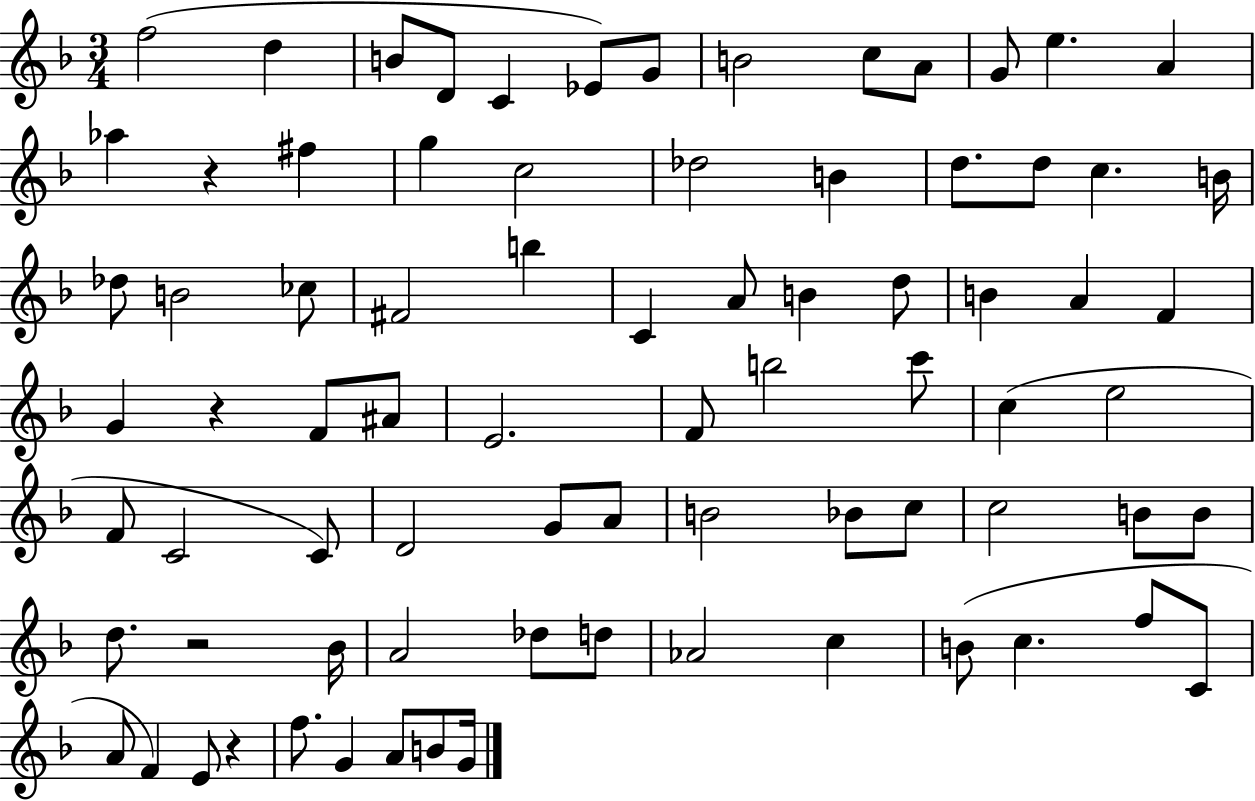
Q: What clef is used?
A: treble